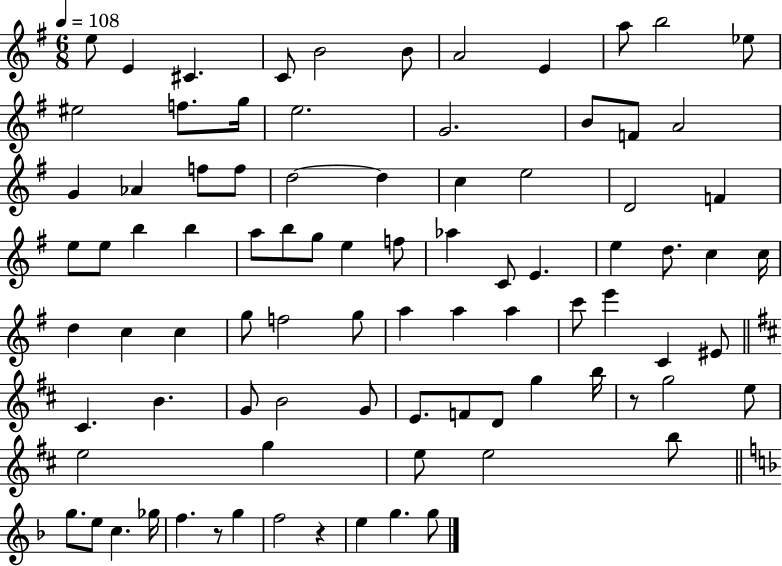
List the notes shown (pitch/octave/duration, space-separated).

E5/e E4/q C#4/q. C4/e B4/h B4/e A4/h E4/q A5/e B5/h Eb5/e E#5/h F5/e. G5/s E5/h. G4/h. B4/e F4/e A4/h G4/q Ab4/q F5/e F5/e D5/h D5/q C5/q E5/h D4/h F4/q E5/e E5/e B5/q B5/q A5/e B5/e G5/e E5/q F5/e Ab5/q C4/e E4/q. E5/q D5/e. C5/q C5/s D5/q C5/q C5/q G5/e F5/h G5/e A5/q A5/q A5/q C6/e E6/q C4/q E#4/e C#4/q. B4/q. G4/e B4/h G4/e E4/e. F4/e D4/e G5/q B5/s R/e G5/h E5/e E5/h G5/q E5/e E5/h B5/e G5/e. E5/e C5/q. Gb5/s F5/q. R/e G5/q F5/h R/q E5/q G5/q. G5/e